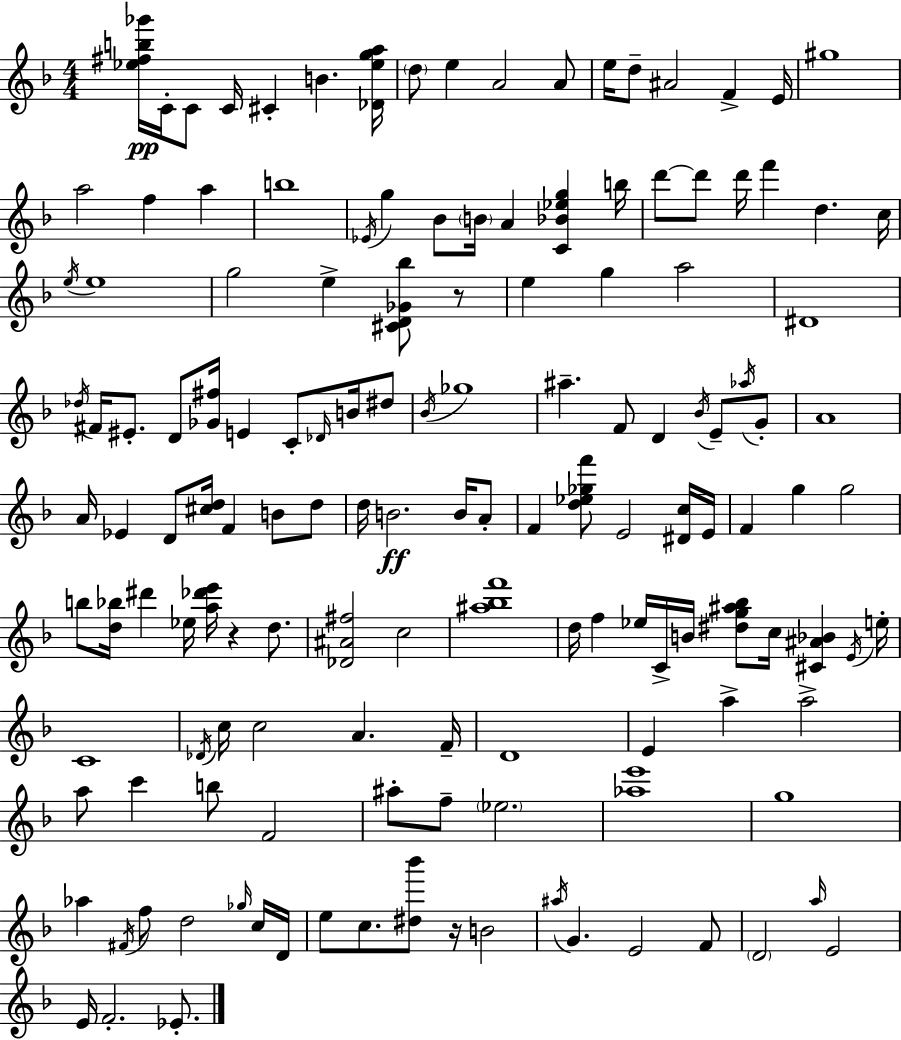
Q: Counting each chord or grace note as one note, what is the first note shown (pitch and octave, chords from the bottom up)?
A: [Eb5,F#5,B5,Gb6]